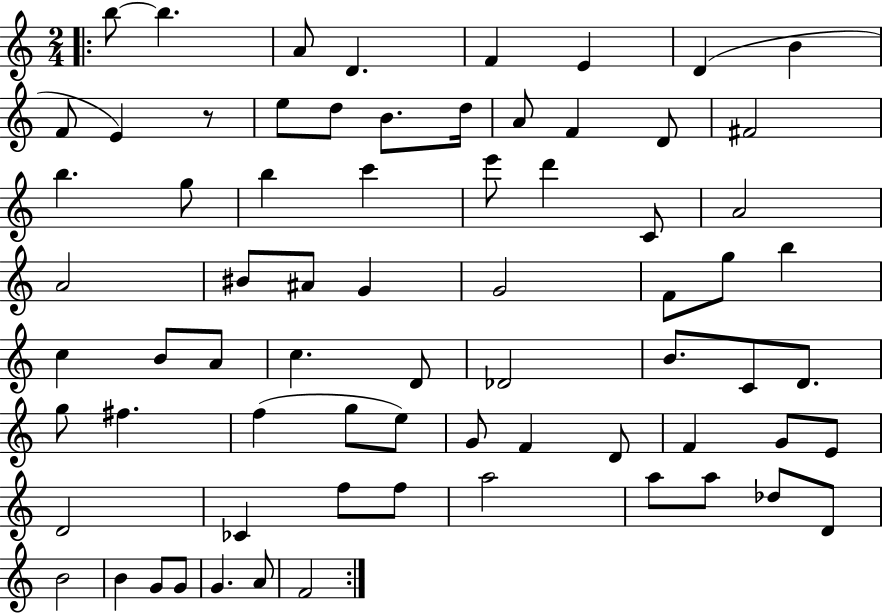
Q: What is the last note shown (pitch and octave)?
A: F4